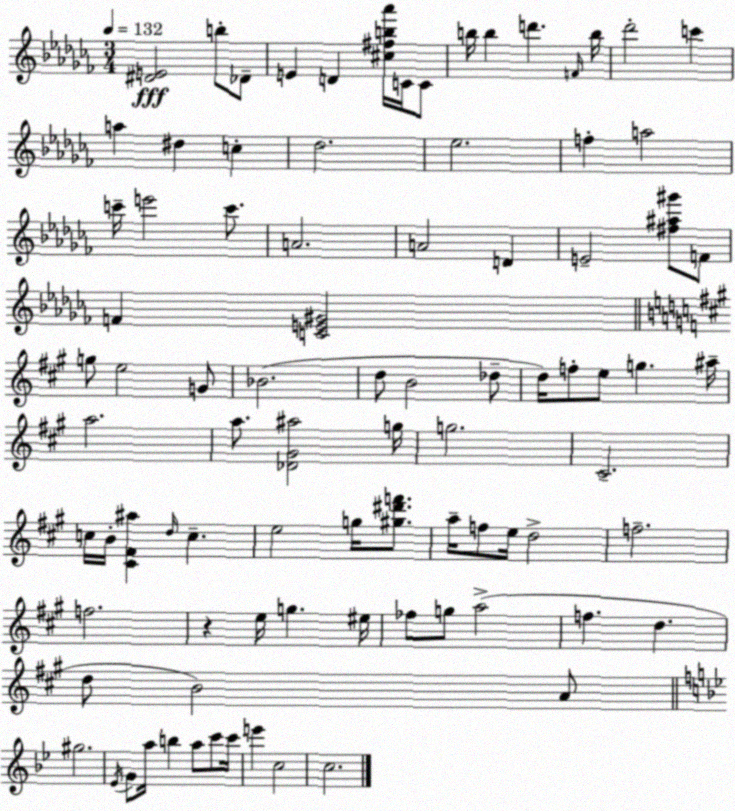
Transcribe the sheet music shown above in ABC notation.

X:1
T:
M:3/4
L:1/8
Q:1/4=132
K:Abm
!fff![^D=E]4 .=b !tenuto!_D | =E2 =D2 [^c^f=ba']/2 =C/2 =C | =b/2 =b2 =d'3 {=F/2} =b/2 | .d'4 =c'2 |
=a2 ^d2 .=c2 | d6 | e6 | .=f2 =a4 |
!tenuto!=c'/2 =e'4 =c'3/2 | =A6 | =A4 =D2 | !tenuto!=E4 [^f^a^g'] =F |
=F2 [=C=E^G]4 ||
K:A
=g e4 =G | (_B6 | d B4 !tenuto!_d | d/2) .=f e =g3 !tenuto!^a/2 |
a6 | a3/2 [_DG^a]4 =g/2 | =g6 | !tenuto!C6 |
=c/2 .B/2 [^CF^a]2 {d/2} !tenuto!=c3 | e4 =g/2 [^g^d'=f']3/2 | !tenuto!a/2 =f e/2 !accent!d4 | !tenuto!=f6 |
=f6 | z2 e/2 =g3 ^e/2 | _f =g (!accent!a4 | =f3 d3 |
d B4) A ||
K:Bb
^g6 | {/E/2} G a/2 =b2 a c' c'/2 | =e'2 c4 | c6 |]